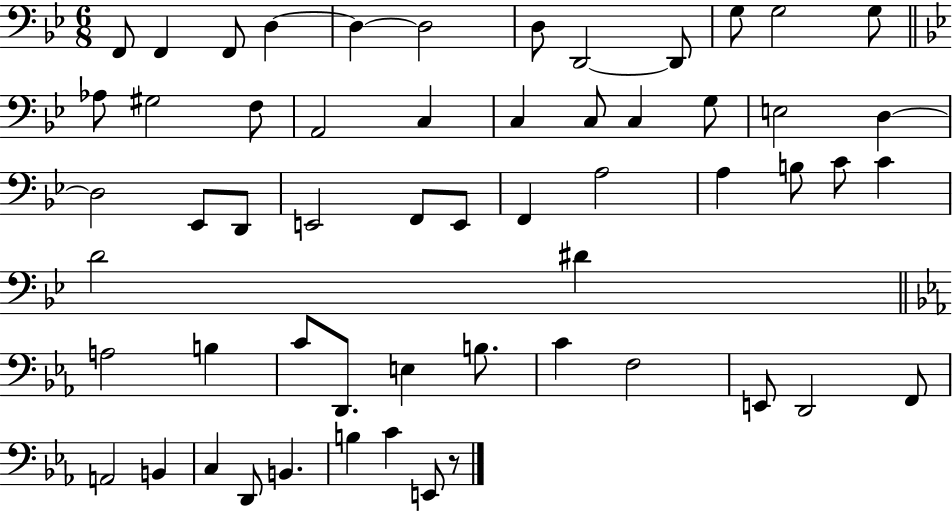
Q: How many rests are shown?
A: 1